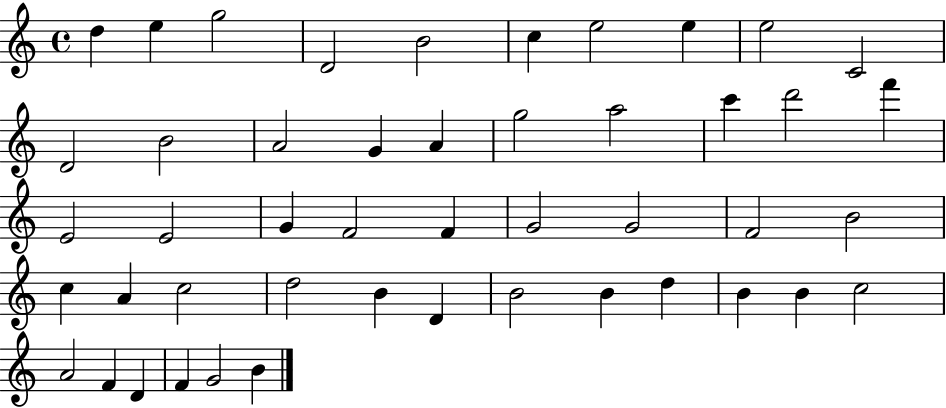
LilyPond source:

{
  \clef treble
  \time 4/4
  \defaultTimeSignature
  \key c \major
  d''4 e''4 g''2 | d'2 b'2 | c''4 e''2 e''4 | e''2 c'2 | \break d'2 b'2 | a'2 g'4 a'4 | g''2 a''2 | c'''4 d'''2 f'''4 | \break e'2 e'2 | g'4 f'2 f'4 | g'2 g'2 | f'2 b'2 | \break c''4 a'4 c''2 | d''2 b'4 d'4 | b'2 b'4 d''4 | b'4 b'4 c''2 | \break a'2 f'4 d'4 | f'4 g'2 b'4 | \bar "|."
}